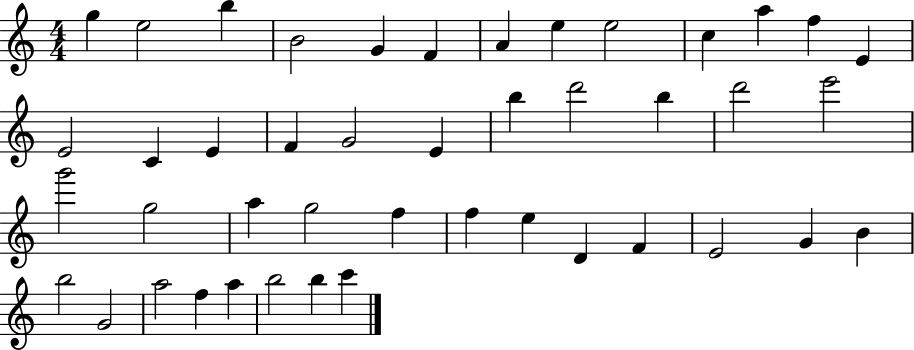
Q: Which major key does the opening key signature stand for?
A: C major